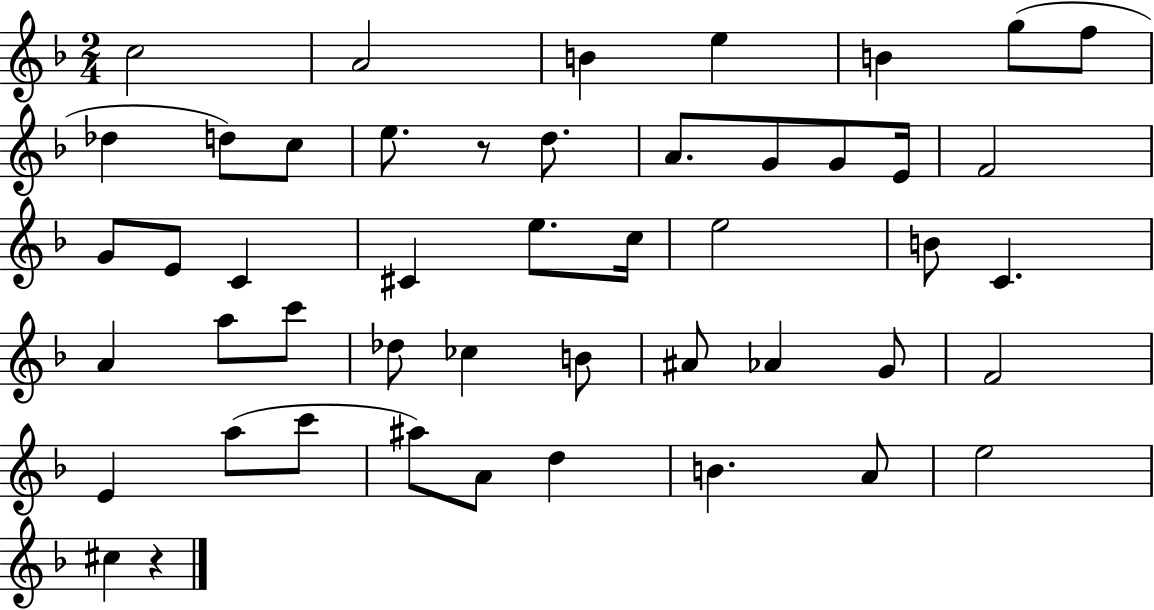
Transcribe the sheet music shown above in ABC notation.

X:1
T:
M:2/4
L:1/8
K:F
c4 | A4 | =B2 e2 | =B2 (g f |
_d2 =d) c | e3/2 z d3/2 | A3/2 G G E/2 | F4 |
G E C2 | ^C2 e3/2 =c/2 | e4 | =B C3 |
A2 a c' | _d _c2 =B | ^A _A2 G | F4 |
E2 (a c' | ^a) =A d2 | =B3 A | e4 |
^c2 z2 |]